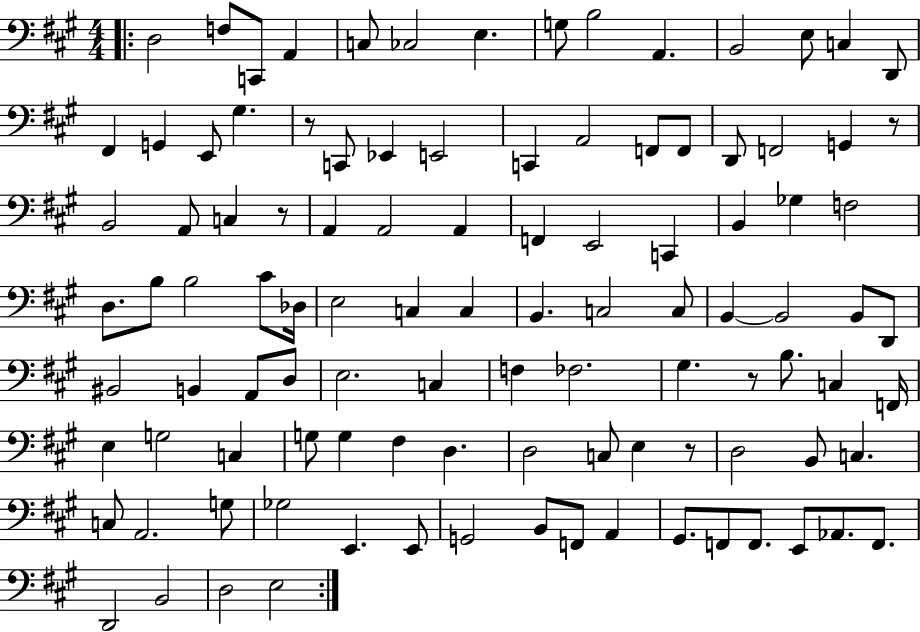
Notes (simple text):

D3/h F3/e C2/e A2/q C3/e Cb3/h E3/q. G3/e B3/h A2/q. B2/h E3/e C3/q D2/e F#2/q G2/q E2/e G#3/q. R/e C2/e Eb2/q E2/h C2/q A2/h F2/e F2/e D2/e F2/h G2/q R/e B2/h A2/e C3/q R/e A2/q A2/h A2/q F2/q E2/h C2/q B2/q Gb3/q F3/h D3/e. B3/e B3/h C#4/e Db3/s E3/h C3/q C3/q B2/q. C3/h C3/e B2/q B2/h B2/e D2/e B#2/h B2/q A2/e D3/e E3/h. C3/q F3/q Fb3/h. G#3/q. R/e B3/e. C3/q F2/s E3/q G3/h C3/q G3/e G3/q F#3/q D3/q. D3/h C3/e E3/q R/e D3/h B2/e C3/q. C3/e A2/h. G3/e Gb3/h E2/q. E2/e G2/h B2/e F2/e A2/q G#2/e. F2/e F2/e. E2/e Ab2/e. F2/e. D2/h B2/h D3/h E3/h